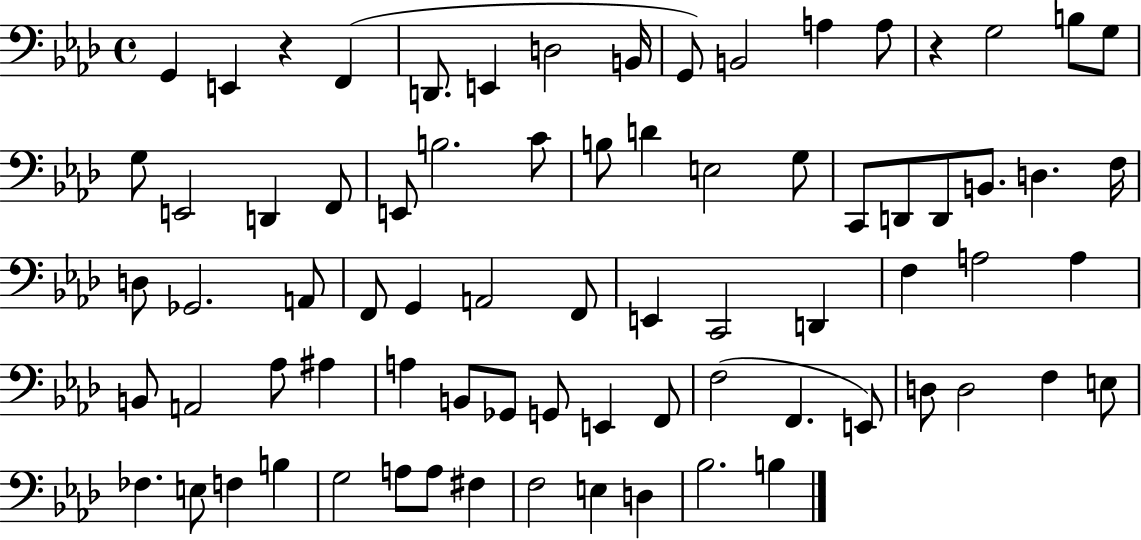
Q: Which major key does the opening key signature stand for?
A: Ab major